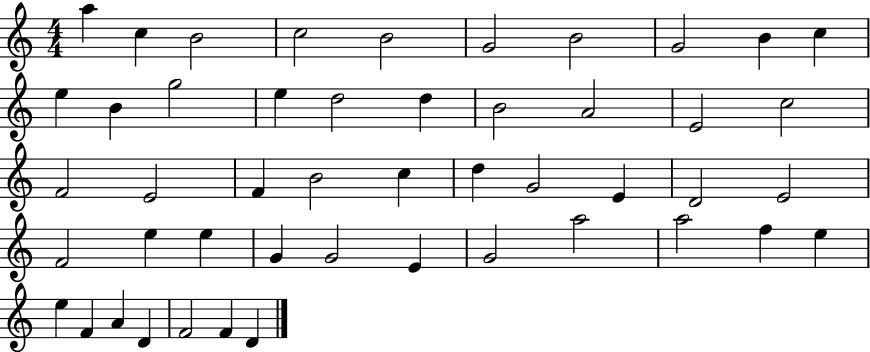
{
  \clef treble
  \numericTimeSignature
  \time 4/4
  \key c \major
  a''4 c''4 b'2 | c''2 b'2 | g'2 b'2 | g'2 b'4 c''4 | \break e''4 b'4 g''2 | e''4 d''2 d''4 | b'2 a'2 | e'2 c''2 | \break f'2 e'2 | f'4 b'2 c''4 | d''4 g'2 e'4 | d'2 e'2 | \break f'2 e''4 e''4 | g'4 g'2 e'4 | g'2 a''2 | a''2 f''4 e''4 | \break e''4 f'4 a'4 d'4 | f'2 f'4 d'4 | \bar "|."
}